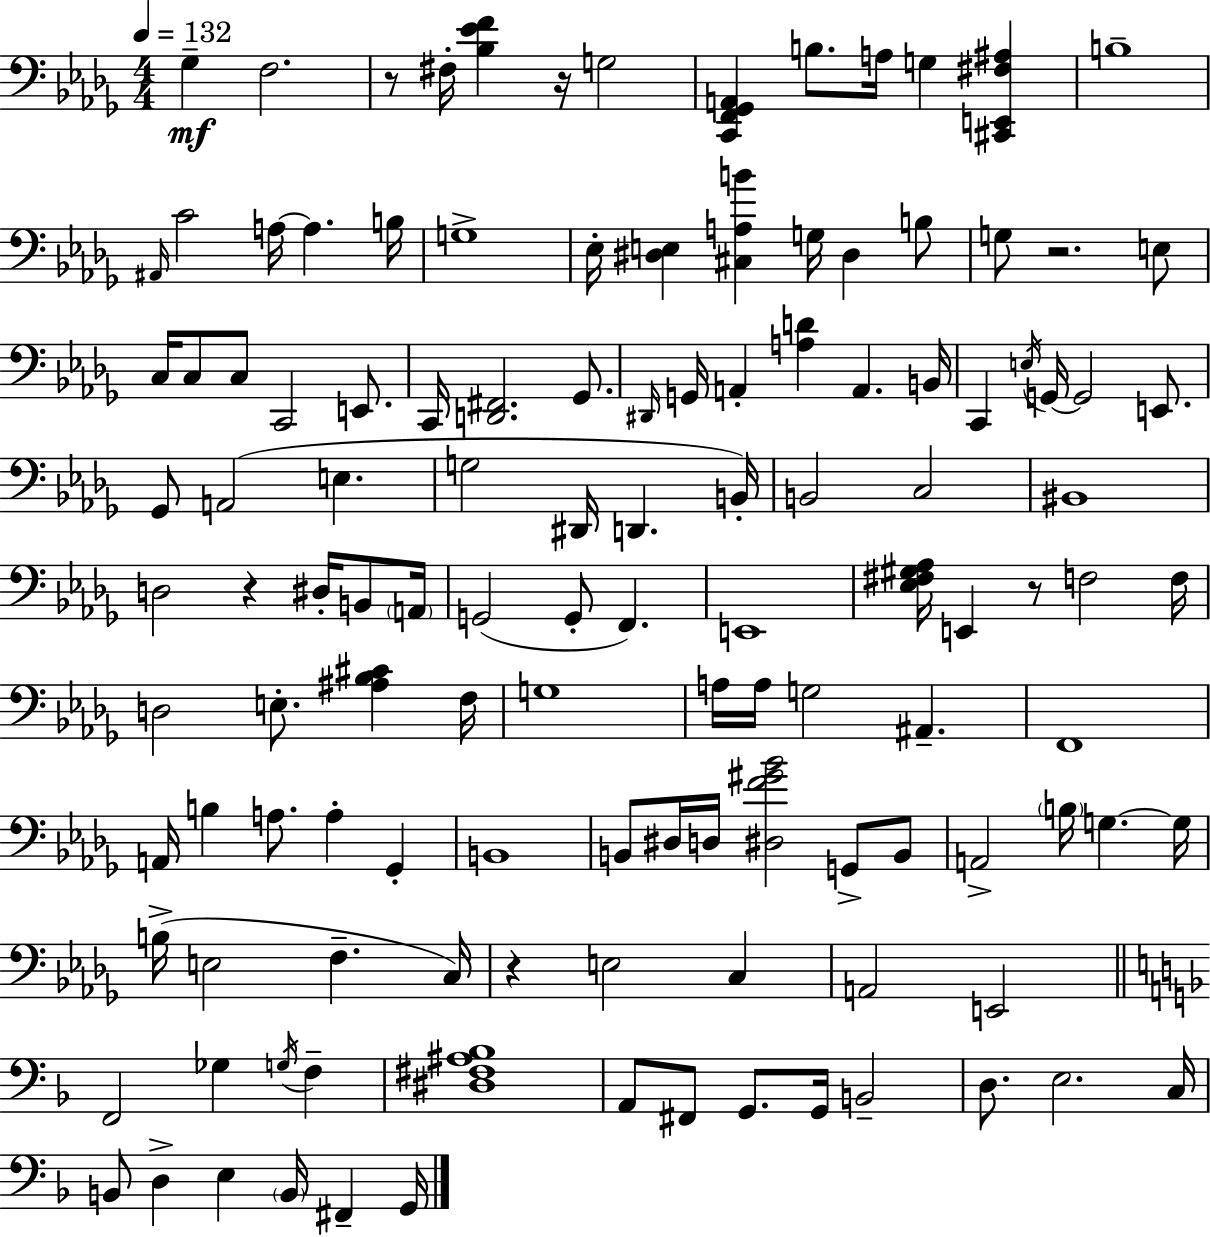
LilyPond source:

{
  \clef bass
  \numericTimeSignature
  \time 4/4
  \key bes \minor
  \tempo 4 = 132
  ges4--\mf f2. | r8 fis16-. <bes ees' f'>4 r16 g2 | <c, f, ges, a,>4 b8. a16 g4 <cis, e, fis ais>4 | b1-- | \break \grace { ais,16 } c'2 a16~ a4. b16 | g1-> | ees16-. <dis e>4 <cis a b'>4 g16 dis4 b8 | g8 r2. e8 | \break c16 c8 c8 c,2 e,8. | c,16 <d, fis,>2. ges,8. | \grace { dis,16 } g,16 a,4-. <a d'>4 a,4. b,16 | c,4 \acciaccatura { e16 } g,16~ g,2 e,8. | \break ges,8 a,2( e4. | g2 dis,16 d,4. b,16-.) | b,2 c2 | bis,1 | \break d2 r4 dis16-. b,8 \parenthesize a,16 | g,2( g,8-. f,4.) | e,1 | <ees fis gis aes>16 e,4 r8 f2 f16 | \break d2 e8.-. <ais bes cis'>4 f16 | g1 | a16 a16 g2 ais,4.-- | f,1 | \break a,16 b4 a8. a4-. ges,4-. | b,1 | b,8 dis16 d16 <dis f' gis' bes'>2 g,8-> b,8 | a,2-> \parenthesize b16 g4.~ g16 | \break b16->( e2 f4.-- c16) | r4 e2 c4 | a,2 e,2 | \bar "||" \break \key d \minor f,2 ges4 \acciaccatura { g16 } f4-- | <dis fis ais bes>1 | a,8 fis,8 g,8. g,16 b,2-- | d8. e2. c16 | \break b,8 d4-> e4 \parenthesize b,16 fis,4-- g,16 | \bar "|."
}